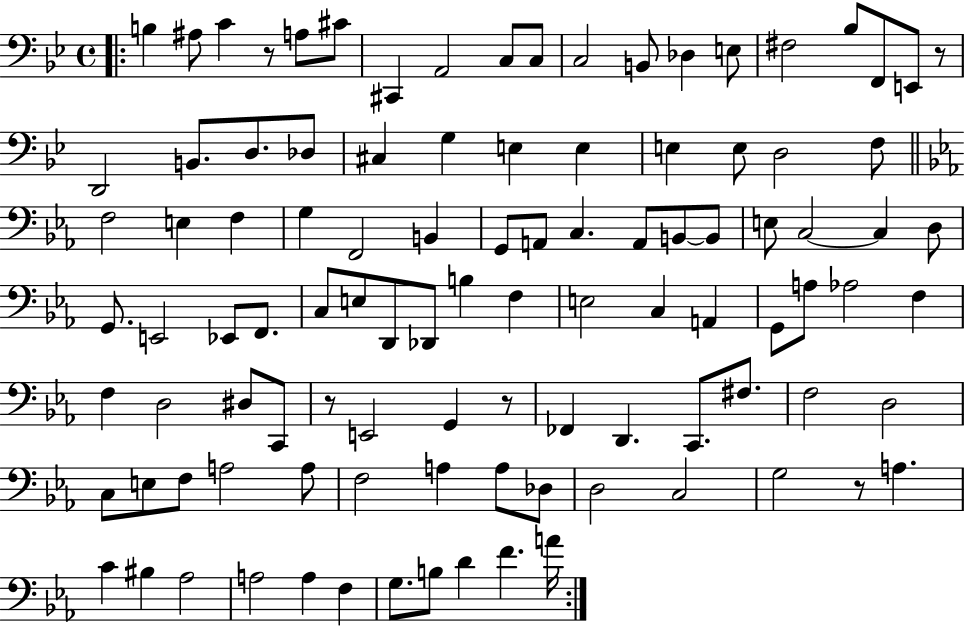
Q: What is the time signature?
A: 4/4